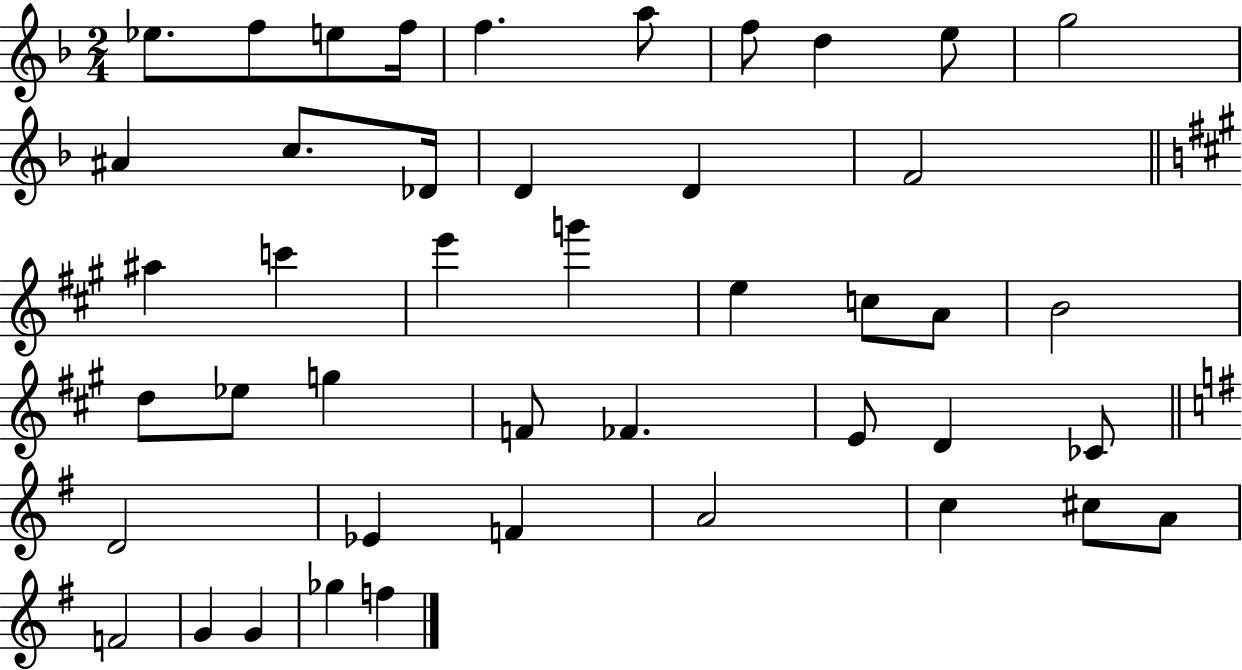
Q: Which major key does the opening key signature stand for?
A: F major